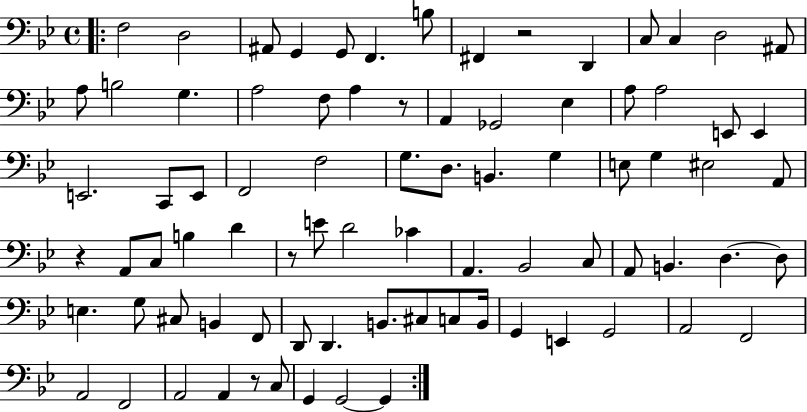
{
  \clef bass
  \time 4/4
  \defaultTimeSignature
  \key bes \major
  \repeat volta 2 { \bar ".|:" f2 d2 | ais,8 g,4 g,8 f,4. b8 | fis,4 r2 d,4 | c8 c4 d2 ais,8 | \break a8 b2 g4. | a2 f8 a4 r8 | a,4 ges,2 ees4 | a8 a2 e,8 e,4 | \break e,2. c,8 e,8 | f,2 f2 | g8. d8. b,4. g4 | e8 g4 eis2 a,8 | \break r4 a,8 c8 b4 d'4 | r8 e'8 d'2 ces'4 | a,4. bes,2 c8 | a,8 b,4. d4.~ d8 | \break e4. g8 cis8 b,4 f,8 | d,8 d,4. b,8. cis8 c8 b,16 | g,4 e,4 g,2 | a,2 f,2 | \break a,2 f,2 | a,2 a,4 r8 c8 | g,4 g,2~ g,4 | }
}